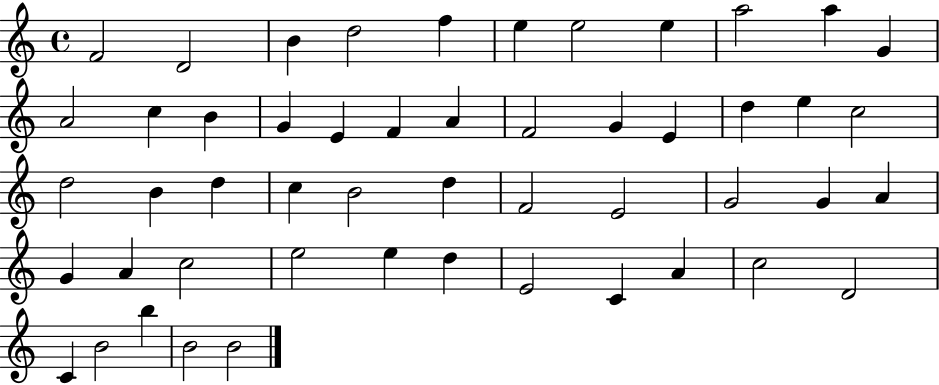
X:1
T:
M:C
L:1/8
K:C
F4 D4 | B2 d4 f2 | e2 e4 e2 | a4 a2 G2 |
A4 c2 B2 | G2 E2 F2 A2 | F4 G2 E2 | d2 e2 c4 |
d4 B2 d2 | c2 B4 d2 | F4 E4 | G4 G2 A2 |
G2 A2 c4 | e4 e2 d2 | E4 C2 A2 | c4 D4 |
C2 B4 b2 | B4 B4 |]